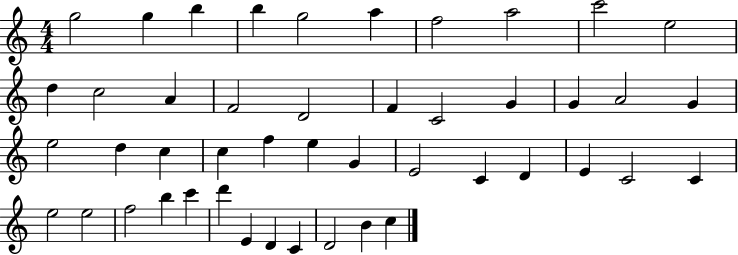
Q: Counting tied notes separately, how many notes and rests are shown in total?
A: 46